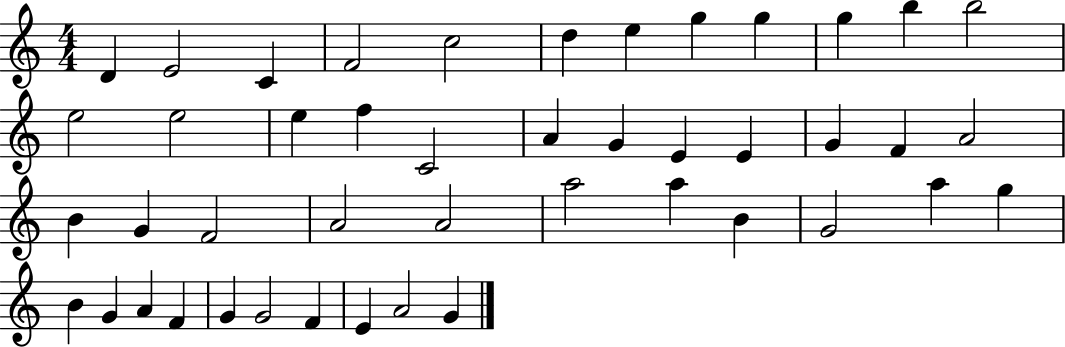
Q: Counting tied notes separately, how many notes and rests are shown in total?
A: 45